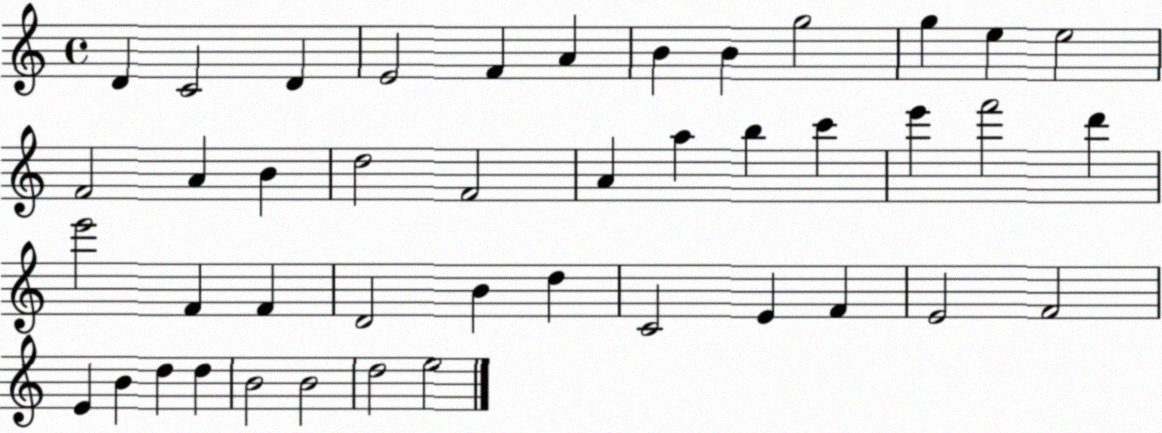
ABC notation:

X:1
T:
M:C
L:1/8
K:C
D2 C4 D2 | E4 F2 A2 | B2 B2 g4 | g2 e2 e4 |
F4 A2 B2 | d4 F4 | A2 a2 b2 c'2 | e'2 f'4 d'2 |
e'4 F2 F2 | D4 B2 d2 | C4 E2 F2 | E4 F4 |
E2 B2 d2 d2 | B4 B4 | d4 e4 |]